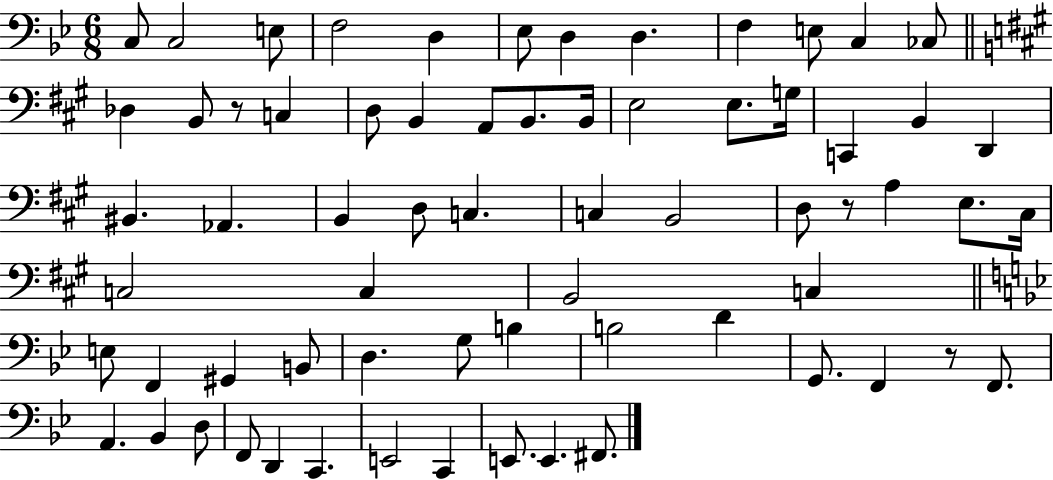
X:1
T:
M:6/8
L:1/8
K:Bb clef=bass
C, C,4 =E, | F,4 D,2 | E, D,2 D,3 | F,2 =E, C,2 _C, ||
K:A clef=bass
_D,2 B,, z =C,2 | D, B,,2 A,, B,,3/2 B,,/2 | E,4 E,3/2 =G,/2 | =C,,2 B,,2 D,,2 |
^B,,3 _A,,3 | B,,2 D, =C,3 | =C,2 B,,4 | D, z A,2 E,3/2 C,/2 |
=C,4 =C,2 | B,,4 =C,2 ||
K:Bb clef=bass
=E, F,,2 ^G,,2 =B,, | D,3 G, =B,2 | =B,4 D2 | G,,3/2 F,,2 z F,,3/2 |
A,,3 B,,2 D, | F,, D,,2 C,,3 | =E,,4 C,,2 | =E,,3/2 =E,,3 ^F,,3/2 |]